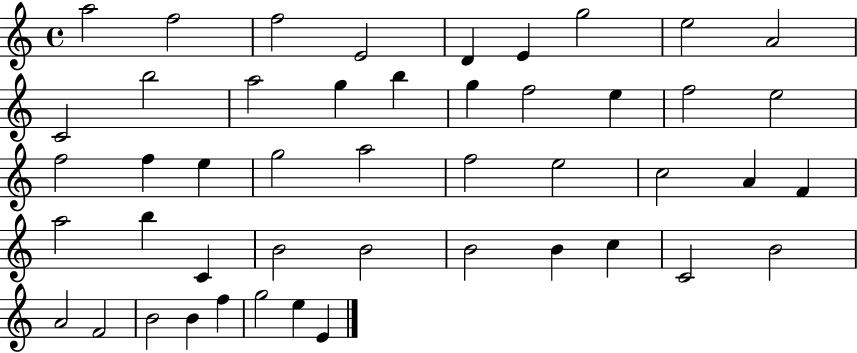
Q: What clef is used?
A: treble